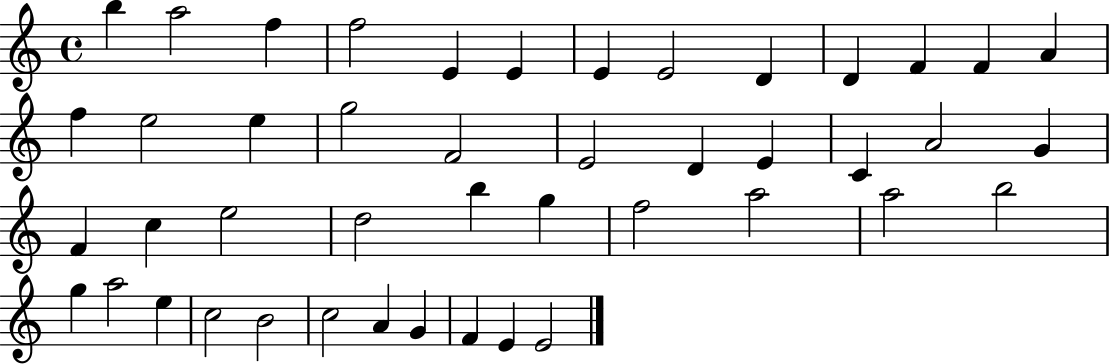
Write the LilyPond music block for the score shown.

{
  \clef treble
  \time 4/4
  \defaultTimeSignature
  \key c \major
  b''4 a''2 f''4 | f''2 e'4 e'4 | e'4 e'2 d'4 | d'4 f'4 f'4 a'4 | \break f''4 e''2 e''4 | g''2 f'2 | e'2 d'4 e'4 | c'4 a'2 g'4 | \break f'4 c''4 e''2 | d''2 b''4 g''4 | f''2 a''2 | a''2 b''2 | \break g''4 a''2 e''4 | c''2 b'2 | c''2 a'4 g'4 | f'4 e'4 e'2 | \break \bar "|."
}